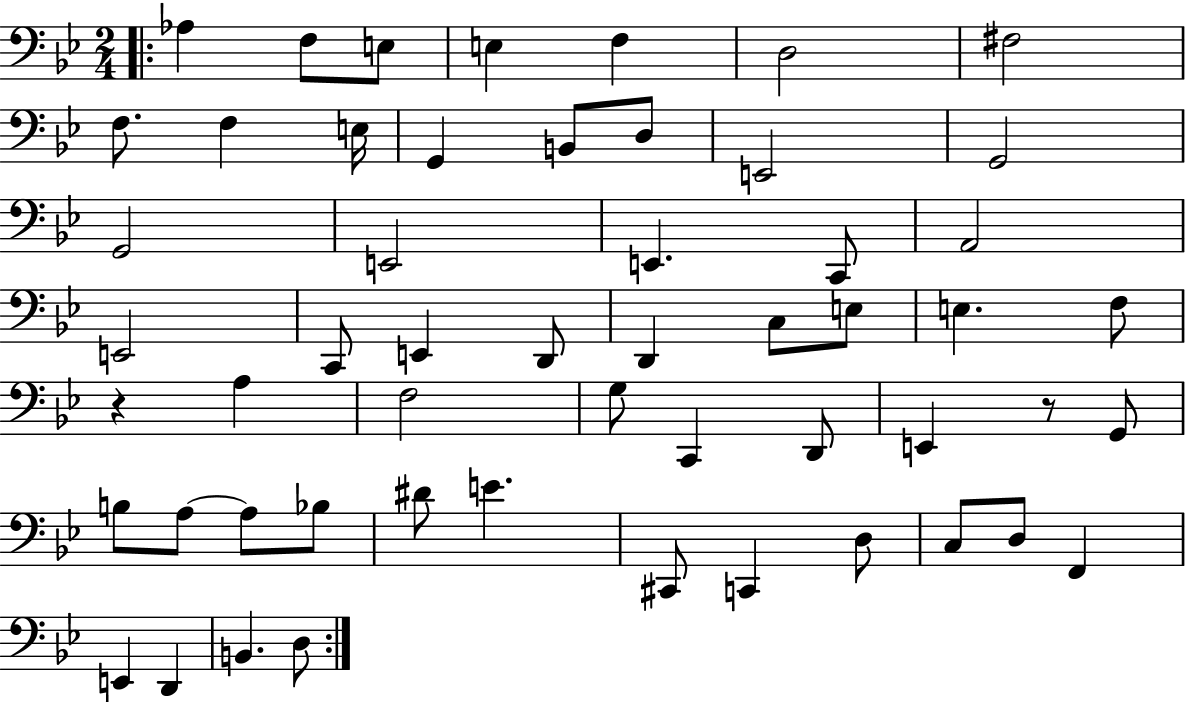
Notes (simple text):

Ab3/q F3/e E3/e E3/q F3/q D3/h F#3/h F3/e. F3/q E3/s G2/q B2/e D3/e E2/h G2/h G2/h E2/h E2/q. C2/e A2/h E2/h C2/e E2/q D2/e D2/q C3/e E3/e E3/q. F3/e R/q A3/q F3/h G3/e C2/q D2/e E2/q R/e G2/e B3/e A3/e A3/e Bb3/e D#4/e E4/q. C#2/e C2/q D3/e C3/e D3/e F2/q E2/q D2/q B2/q. D3/e